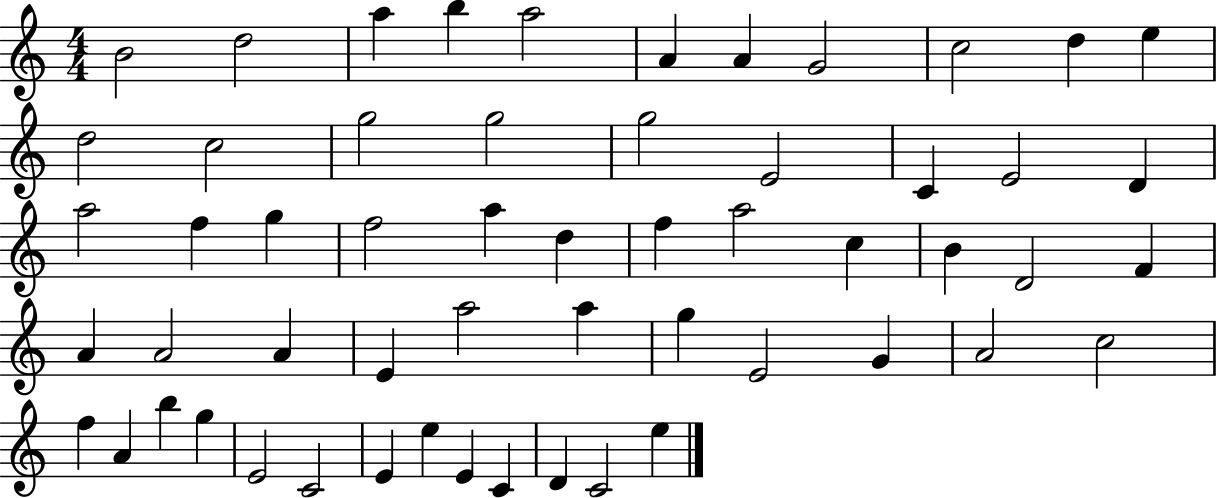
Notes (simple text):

B4/h D5/h A5/q B5/q A5/h A4/q A4/q G4/h C5/h D5/q E5/q D5/h C5/h G5/h G5/h G5/h E4/h C4/q E4/h D4/q A5/h F5/q G5/q F5/h A5/q D5/q F5/q A5/h C5/q B4/q D4/h F4/q A4/q A4/h A4/q E4/q A5/h A5/q G5/q E4/h G4/q A4/h C5/h F5/q A4/q B5/q G5/q E4/h C4/h E4/q E5/q E4/q C4/q D4/q C4/h E5/q